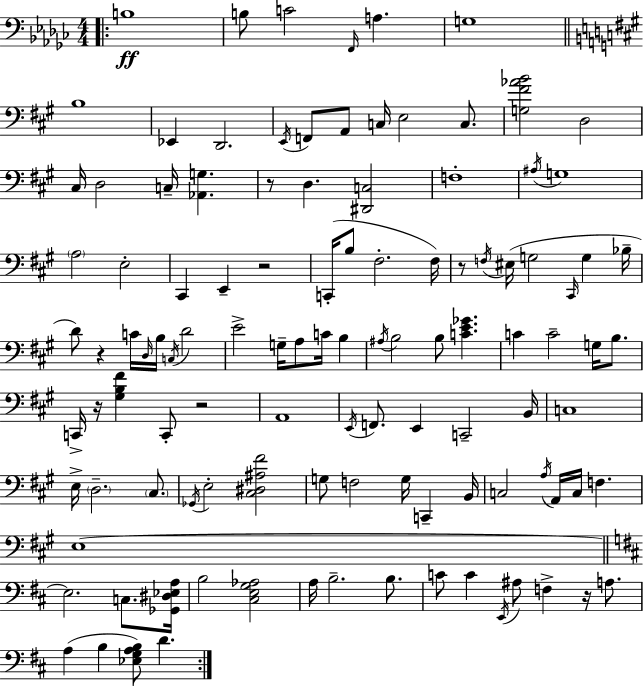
{
  \clef bass
  \numericTimeSignature
  \time 4/4
  \key ees \minor
  \repeat volta 2 { \bar ".|:" b1\ff | b8 c'2 \grace { f,16 } a4. | g1 | \bar "||" \break \key a \major b1 | ees,4 d,2. | \acciaccatura { e,16 } f,8 a,8 c16 e2 c8. | <g fis' aes' b'>2 d2 | \break cis16 d2 c16-- <aes, g>4. | r8 d4. <dis, c>2 | f1-. | \acciaccatura { ais16 } g1 | \break \parenthesize a2 e2-. | cis,4 e,4-- r2 | c,16-.( b8 fis2.-. fis16) | r8 \acciaccatura { f16 } eis16( g2 \grace { cis,16 } g4 bes16-- | \break d'8) r4 c'16 \grace { d16 } b16 \acciaccatura { c16 } d'2 | e'2-> g16-- a8 c'16 b4 | \acciaccatura { ais16 } b2 b8 <c' e' ges'>4. | c'4 c'2-- g16 b8. | \break c,16-> r16 <gis b fis'>4 c,8-. r2 | a,1 | \acciaccatura { e,16 } f,8. e,4 c,2-- b,16 | c1 | \break e16-> \parenthesize d2.-- \parenthesize cis8. | \acciaccatura { ges,16 } e2-. <cis dis ais fis'>2 | g8 f2 g16 c,4-- b,16 | c2 \acciaccatura { a16 } a,16 c16 f4. | \break e1~ | \bar "||" \break \key b \minor e2. c8. <ges, dis ees a>16 | b2 <cis e g aes>2 | a16 b2.-- b8. | c'8 c'4 \acciaccatura { e,16 } ais8 f4-> r16 a8. | \break a4( b4 <ees g a b>8) d'4. | }
}